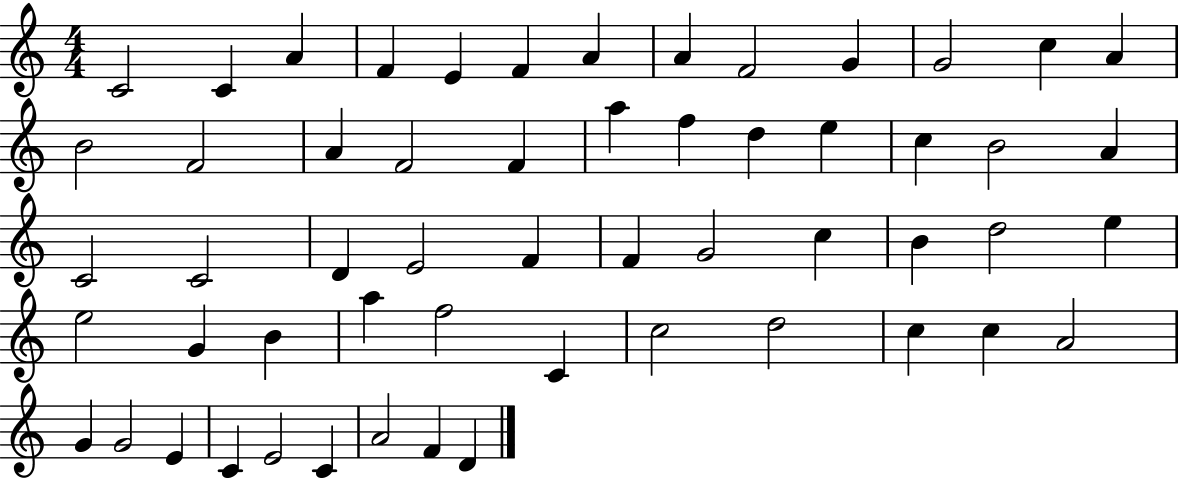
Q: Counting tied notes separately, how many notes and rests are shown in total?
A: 56